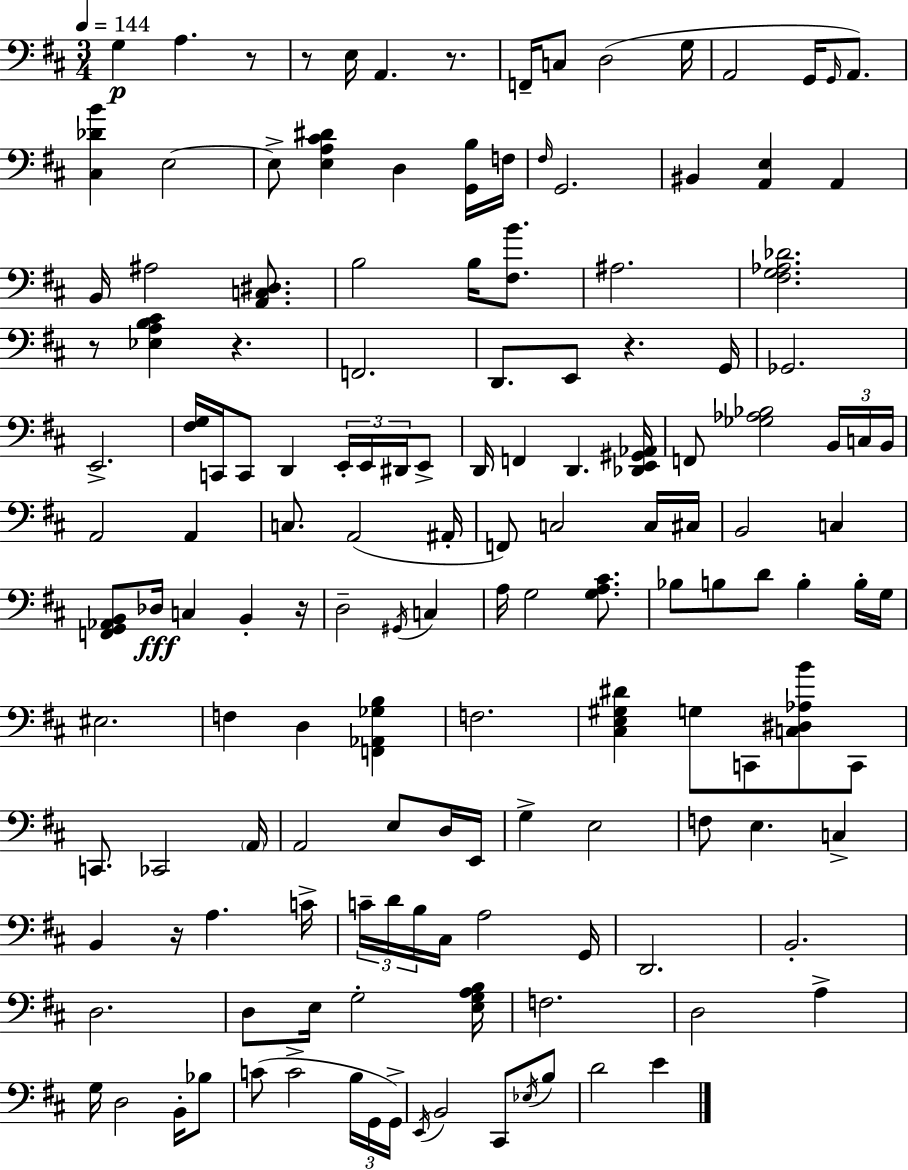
{
  \clef bass
  \numericTimeSignature
  \time 3/4
  \key d \major
  \tempo 4 = 144
  g4\p a4. r8 | r8 e16 a,4. r8. | f,16-- c8 d2( g16 | a,2 g,16 \grace { g,16 } a,8.) | \break <cis des' b'>4 e2~ | e8-> <e a cis' dis'>4 d4 <g, b>16 f16 | \grace { fis16 } g,2. | bis,4 <a, e>4 a,4 | \break b,16 ais2 <a, c dis>8. | b2 b16 <fis b'>8. | ais2. | <fis g aes des'>2. | \break r8 <ees a b cis'>4 r4. | f,2. | d,8. e,8 r4. g,16 | ges,2. | \break e,2.-> | <fis g>16 c,16 c,8 d,4 \tuplet 3/2 { e,16-. e,16 dis,16 } e,8-> | d,16 f,4 d,4. <des, e, gis, aes,>16 | f,8 <ges aes bes>2 \tuplet 3/2 { b,16 c16 b,16 } | \break a,2 a,4 | c8. a,2( ais,16-. | f,8) c2 c16 cis16 | b,2 c4 | \break <f, g, aes, b,>8 des16\fff c4 b,4-. r16 | d2-- \acciaccatura { gis,16 } c4 | a16 g2 <g a cis'>8. | bes8 b8 d'8 b4-. b16-. g16 | \break eis2. | f4 d4 <f, aes, ges b>4 | f2. | <cis e gis dis'>4 g8 c,8 <c dis aes b'>8 c,8 | \break c,8. ces,2 \parenthesize a,16 | a,2 e8 d16 e,16 | g4-> e2 | f8 e4. c4-> | \break b,4 r16 a4. c'16-> | \tuplet 3/2 { c'16-- d'16 b16 } cis16 a2 g,16 | d,2. | b,2.-. | \break d2. | d8 e16 g2-. <e g a b>16 | f2. | d2 a4-> | \break g16 d2 b,16-. bes8 | c'8( c'2-> \tuplet 3/2 { b16 g,16 g,16->) } | \acciaccatura { e,16 } b,2 cis,8 \acciaccatura { ees16 } b8 | d'2 e'4 | \break \bar "|."
}